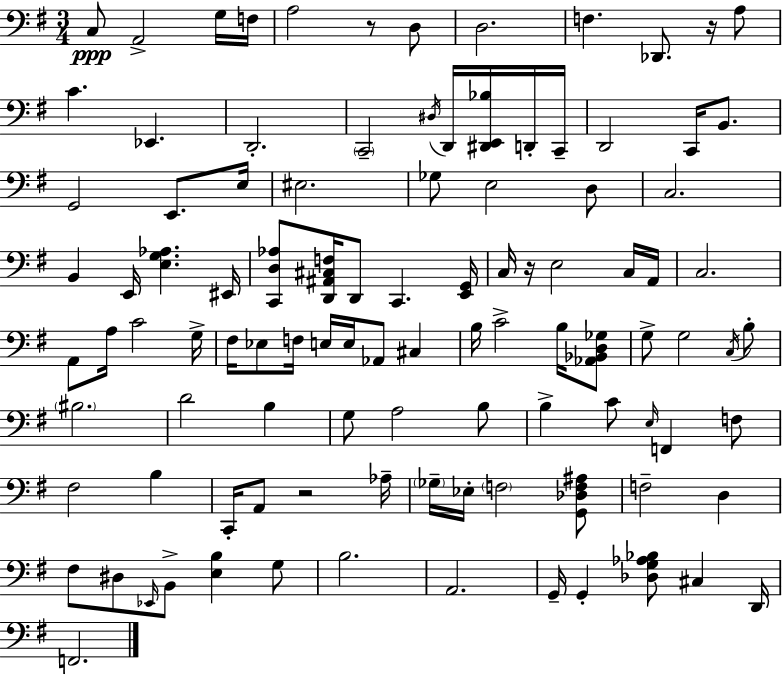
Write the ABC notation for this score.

X:1
T:
M:3/4
L:1/8
K:Em clef=bass
!ppp!C, !accent!A,,4 G,/2 =F,/2 | A,4 z D, | D,6 | =F,3 _D,,3/2 z/2 A, |
C3 _E,,3 | .D,,6 | !tenuto!C,,4 {/^D,/2} =D,,/2 [^D,,E,,_B,]/2 .=D,,/2 !tenuto!C,,/2 | D,,4 C,,/2 B,,3/2 |
G,,4 E,,3/2 E,/2 | ^E,6 | _G, E,4 D, | C,6 |
B,,2 E,,/2 [E,G,_A,]3 ^E,,/2 | [C,,D,_A,] [D,,^A,,^C,=F,]/2 D,, =C,,3 [E,,G,,]/2 | C,/2 z/2 E,4 C,/2 A,,/2 | C,6 |
A,, A,/2 C4 !accent!G,/2 | F,/2 _E, =F,/2 =E,/2 =E,/2 _A,, ^C,2 | B,/2 !accent!C4 B,/2 [_A,,_B,,D,_G,] | !accent!G, G,4 {/C,/2} .B, |
^B,6 | D4 B,2 | G, A,4 B, | !accent!B,2 C {E,/2} =F,,2 =F, |
F,4 B,2 | .C,,/2 A,, z4 !tenuto!_A,/2 | !tenuto!_G,/2 ._E,/2 =F,4 [=G,,_D,=F,^A,] | !tenuto!=F,4 D,2 |
F, ^D, {_E,,/2} !accent!B,, [=E,B,]2 G, | B,6 | A,,6 | !tenuto!G,,/2 .G,,2 [_D,G,_A,_B,] ^C,2 =D,,/2 |
=F,,6 |]